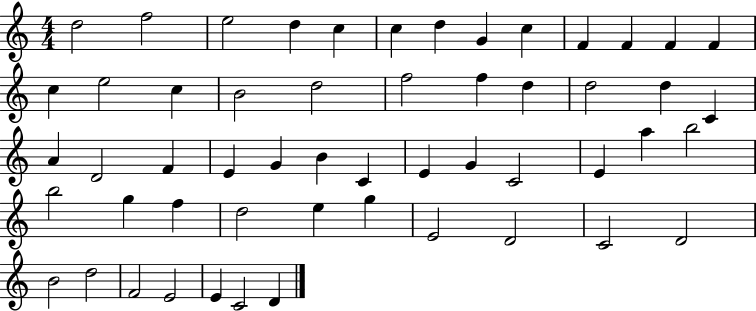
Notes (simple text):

D5/h F5/h E5/h D5/q C5/q C5/q D5/q G4/q C5/q F4/q F4/q F4/q F4/q C5/q E5/h C5/q B4/h D5/h F5/h F5/q D5/q D5/h D5/q C4/q A4/q D4/h F4/q E4/q G4/q B4/q C4/q E4/q G4/q C4/h E4/q A5/q B5/h B5/h G5/q F5/q D5/h E5/q G5/q E4/h D4/h C4/h D4/h B4/h D5/h F4/h E4/h E4/q C4/h D4/q